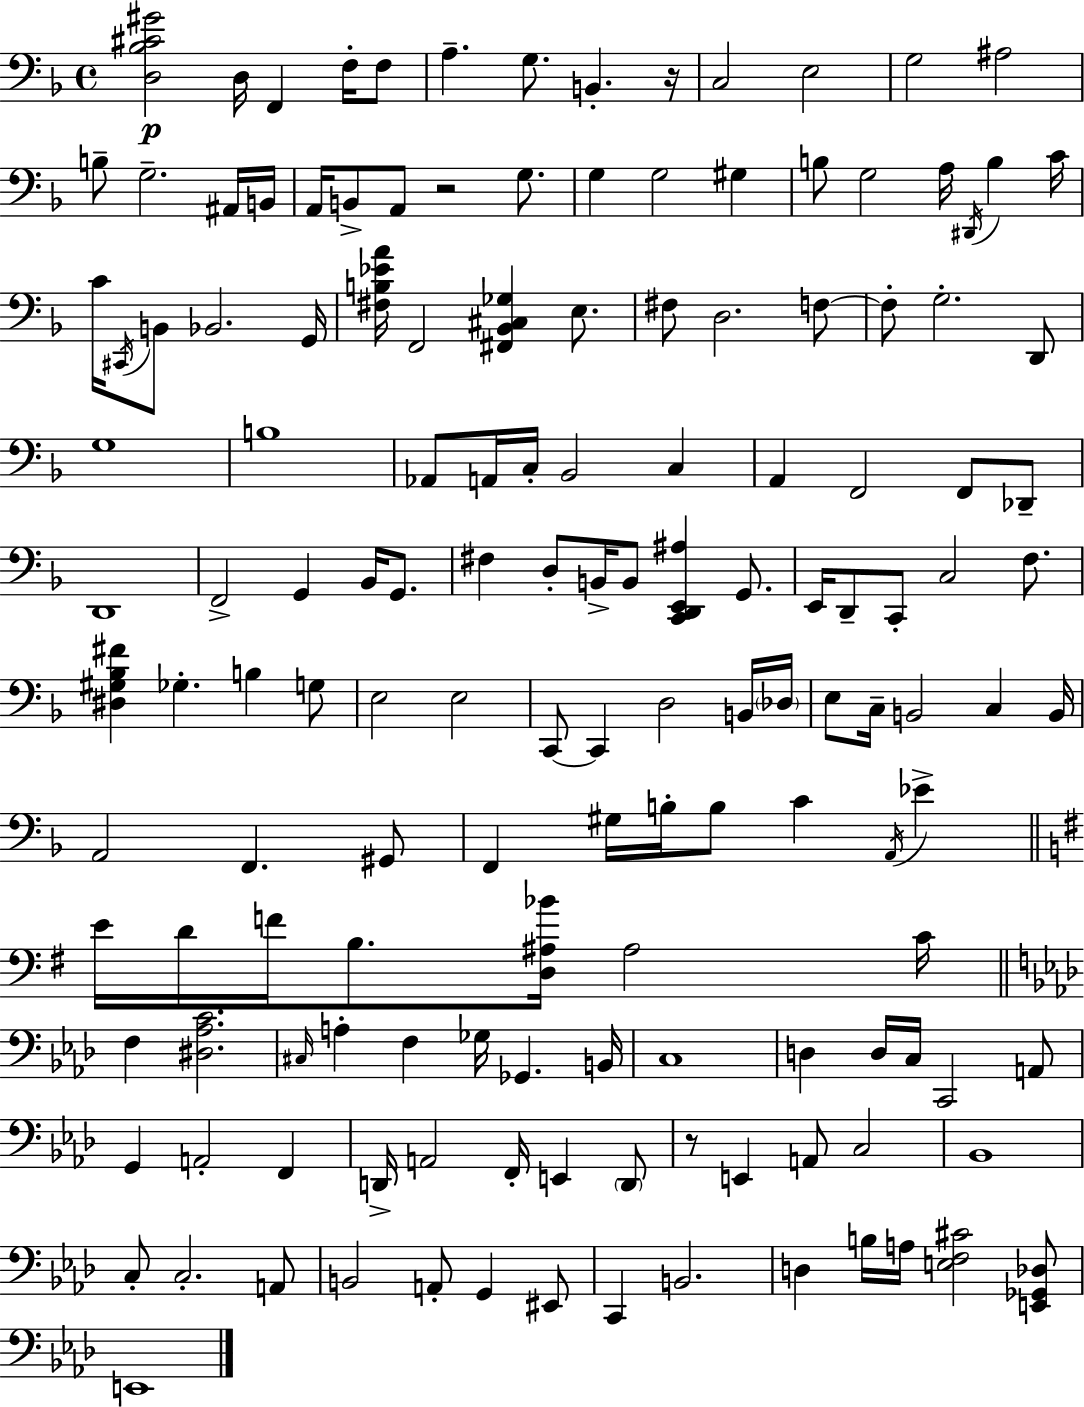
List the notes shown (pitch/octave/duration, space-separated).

[D3,Bb3,C#4,G#4]/h D3/s F2/q F3/s F3/e A3/q. G3/e. B2/q. R/s C3/h E3/h G3/h A#3/h B3/e G3/h. A#2/s B2/s A2/s B2/e A2/e R/h G3/e. G3/q G3/h G#3/q B3/e G3/h A3/s {D#2/s} B3/q C4/s C4/s {C#2/s} B2/e Bb2/h. G2/s [F#3,B3,Eb4,A4]/s F2/h [F#2,Bb2,C#3,Gb3]/q E3/e. F#3/e D3/h. F3/e F3/e G3/h. D2/e G3/w B3/w Ab2/e A2/s C3/s Bb2/h C3/q A2/q F2/h F2/e Db2/e D2/w F2/h G2/q Bb2/s G2/e. F#3/q D3/e B2/s B2/e [C2,D2,E2,A#3]/q G2/e. E2/s D2/e C2/e C3/h F3/e. [D#3,G#3,Bb3,F#4]/q Gb3/q. B3/q G3/e E3/h E3/h C2/e C2/q D3/h B2/s Db3/s E3/e C3/s B2/h C3/q B2/s A2/h F2/q. G#2/e F2/q G#3/s B3/s B3/e C4/q {A2/s} Eb4/q E4/s D4/s F4/s B3/e. [D3,A#3,Bb4]/s A#3/h C4/s F3/q [D#3,Ab3,C4]/h. {C#3/s} A3/q F3/q Gb3/s Gb2/q. B2/s C3/w D3/q D3/s C3/s C2/h A2/e G2/q A2/h F2/q D2/s A2/h F2/s E2/q D2/e R/e E2/q A2/e C3/h Bb2/w C3/e C3/h. A2/e B2/h A2/e G2/q E#2/e C2/q B2/h. D3/q B3/s A3/s [E3,F3,C#4]/h [E2,Gb2,Db3]/e E2/w